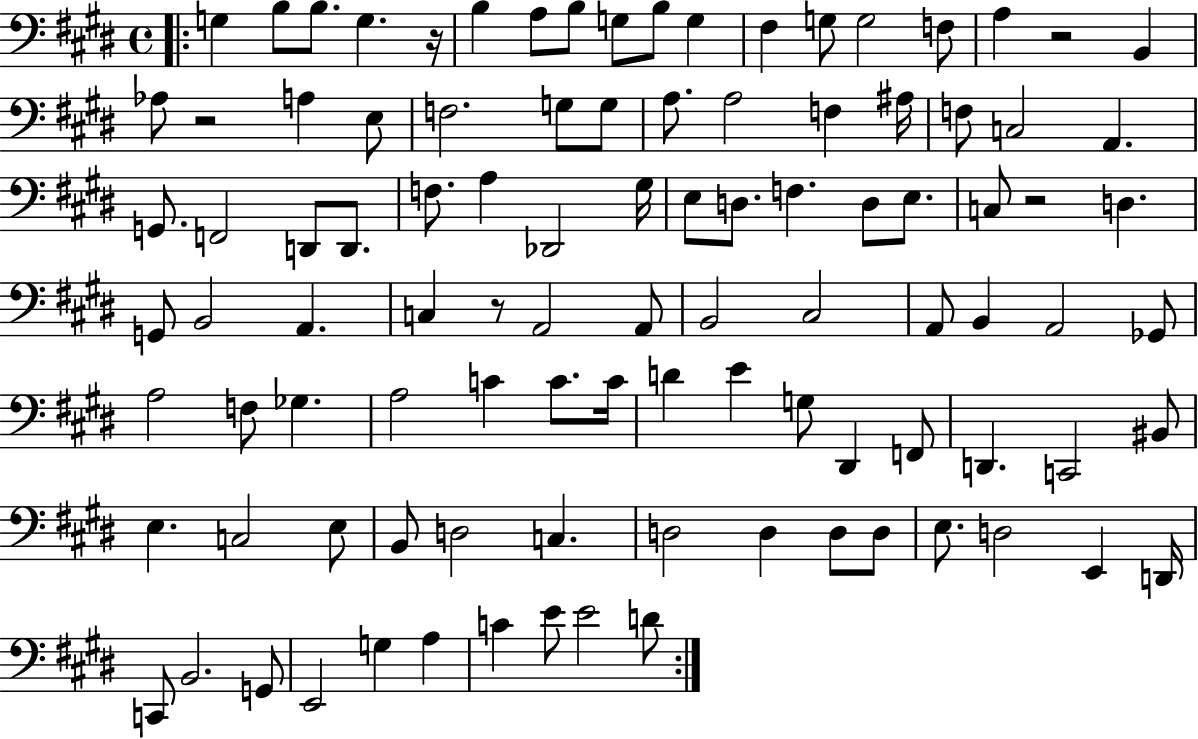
{
  \clef bass
  \time 4/4
  \defaultTimeSignature
  \key e \major
  \repeat volta 2 { \bar ".|:" g4 b8 b8. g4. r16 | b4 a8 b8 g8 b8 g4 | fis4 g8 g2 f8 | a4 r2 b,4 | \break aes8 r2 a4 e8 | f2. g8 g8 | a8. a2 f4 ais16 | f8 c2 a,4. | \break g,8. f,2 d,8 d,8. | f8. a4 des,2 gis16 | e8 d8. f4. d8 e8. | c8 r2 d4. | \break g,8 b,2 a,4. | c4 r8 a,2 a,8 | b,2 cis2 | a,8 b,4 a,2 ges,8 | \break a2 f8 ges4. | a2 c'4 c'8. c'16 | d'4 e'4 g8 dis,4 f,8 | d,4. c,2 bis,8 | \break e4. c2 e8 | b,8 d2 c4. | d2 d4 d8 d8 | e8. d2 e,4 d,16 | \break c,8 b,2. g,8 | e,2 g4 a4 | c'4 e'8 e'2 d'8 | }
}